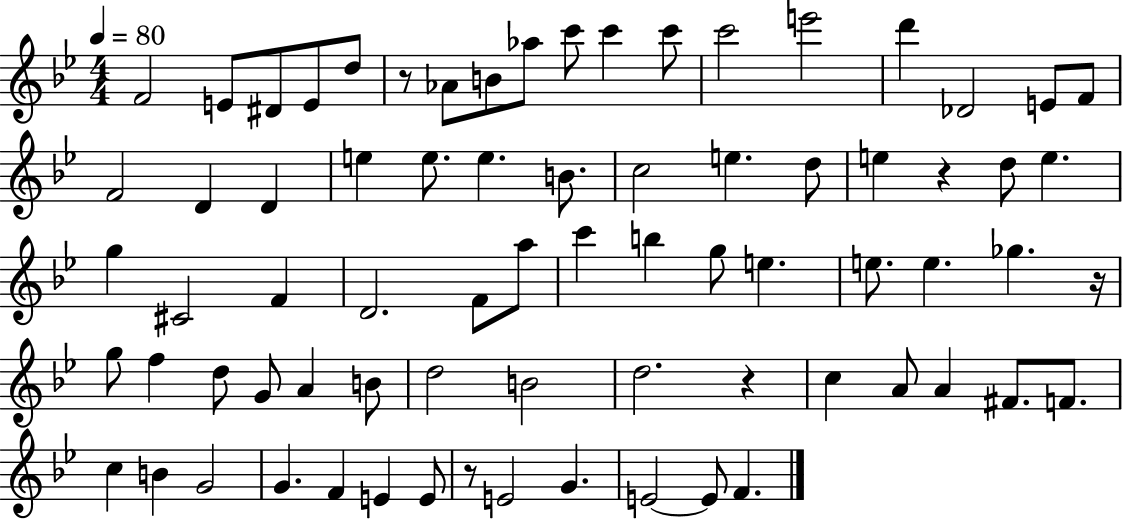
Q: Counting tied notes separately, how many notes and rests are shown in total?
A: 74